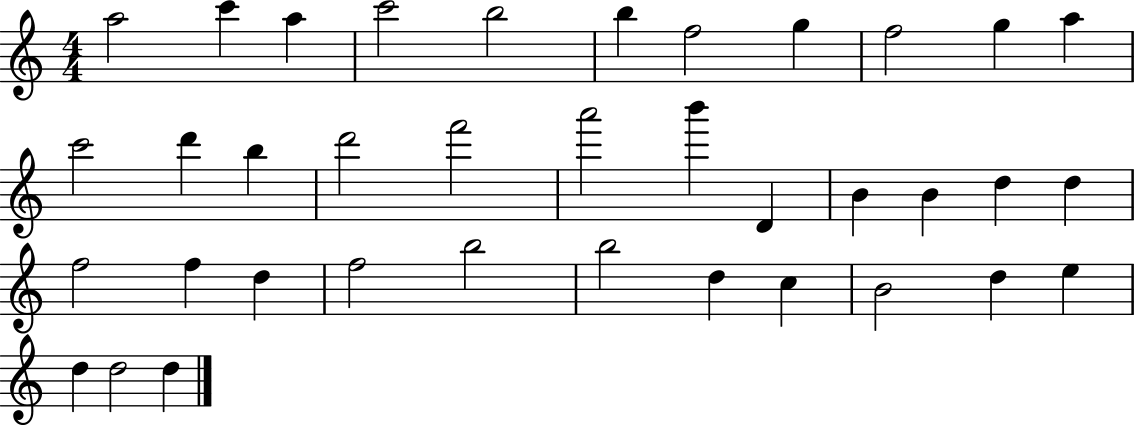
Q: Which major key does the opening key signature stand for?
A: C major